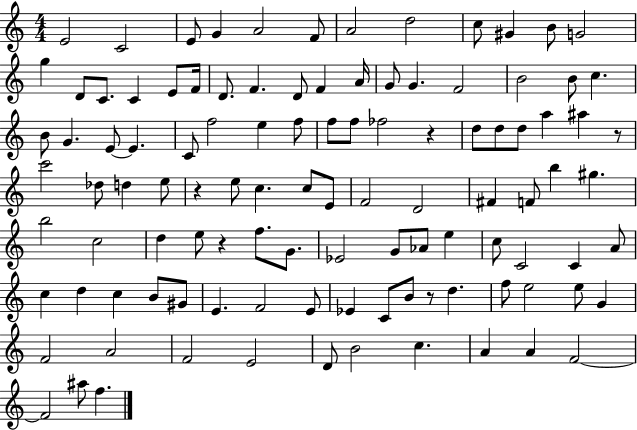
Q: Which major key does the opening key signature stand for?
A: C major